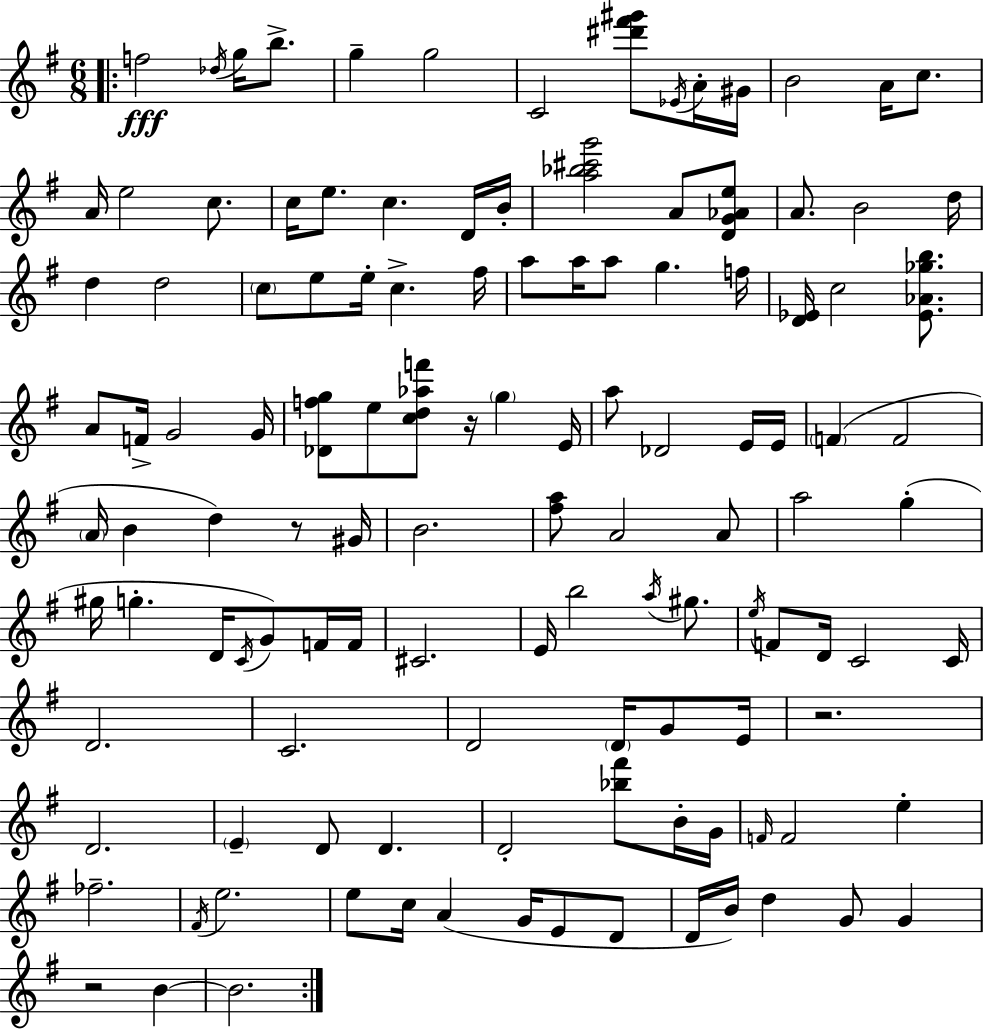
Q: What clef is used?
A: treble